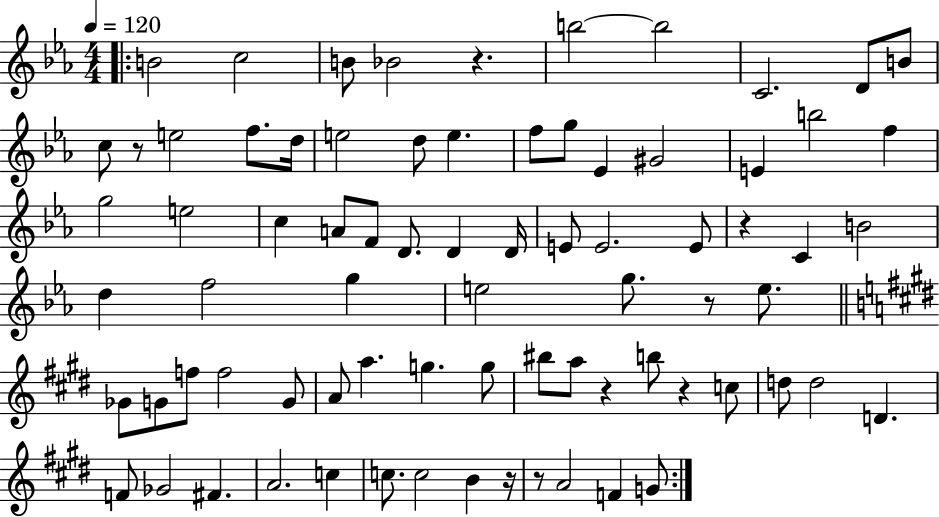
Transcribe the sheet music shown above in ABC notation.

X:1
T:
M:4/4
L:1/8
Q:1/4=120
K:Eb
|: =B4 c4 | =B _B4 z3 | =b4- =b4 | C6 D =B |
c z =e4 f3/2 d/2 | =e4 d =e3 | f g E2 ^G4 | =E2 =b4 f2 |
g4 =e4 | c2 =A F D3/2 D2 D/2 | =E =E6 =E | z2 C2 =B4 |
d2 f4 g2 | =e4 g3/2 z =e3/2 ||
K:E
_G =G =f =f4 =G | A a3 =g3 =g | ^b a z2 =b z2 =c | =d =d4 =D3 |
=F _G4 ^F3 | A6 =c2 | =c3/2 =c4 B2 z/2 | z A4 =F2 =G :|